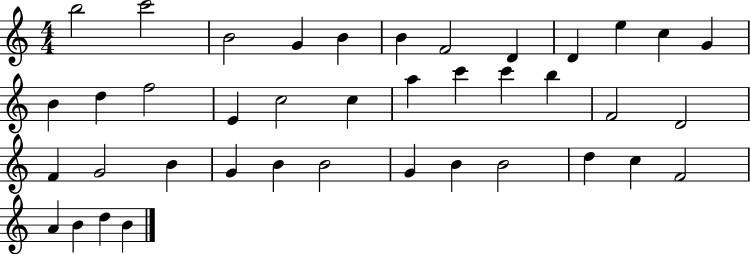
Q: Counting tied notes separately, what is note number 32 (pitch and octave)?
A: B4